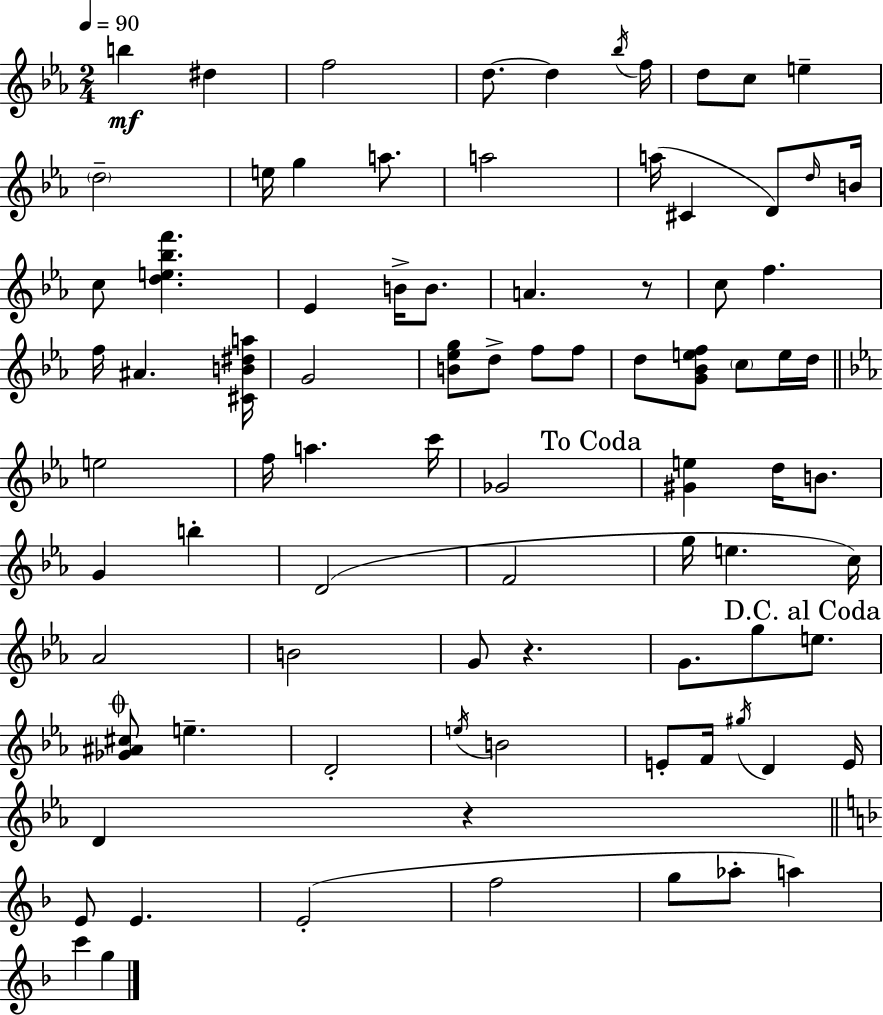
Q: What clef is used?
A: treble